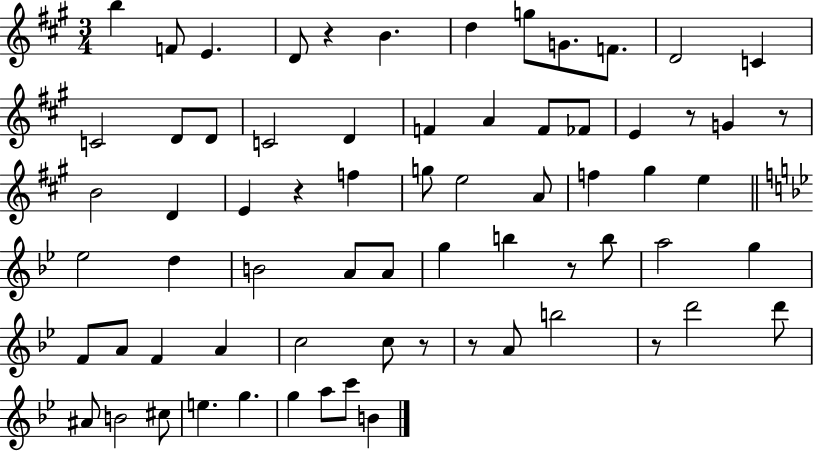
X:1
T:
M:3/4
L:1/8
K:A
b2 =F E3 | D z2 B3 | d2 =g =G3/2 =F3/2 | D4 =C2 |
=C4 D D | =C4 D2 | =F2 A2 =F _F | E2 z =G2 z |
B4 D2 | E2 z2 =f2 | =g e4 A | =f2 g2 e2 ||
K:Gm
e4 d2 | =B4 A A | g2 =b2 z =b | a4 g2 |
F A F2 A2 | c4 c z | z A =b4 | z d'4 d' |
^A =B4 ^c | =e3 g3 | g2 a c' =B2 |]